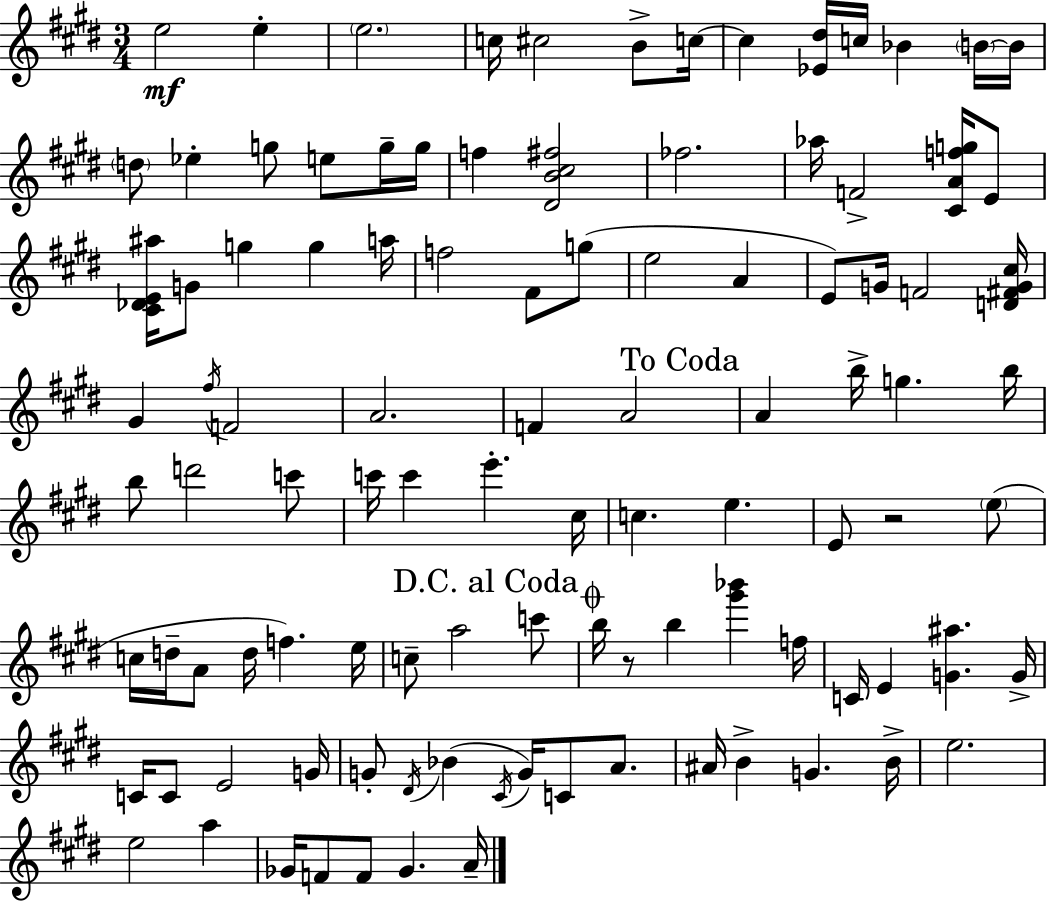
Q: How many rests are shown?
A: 2